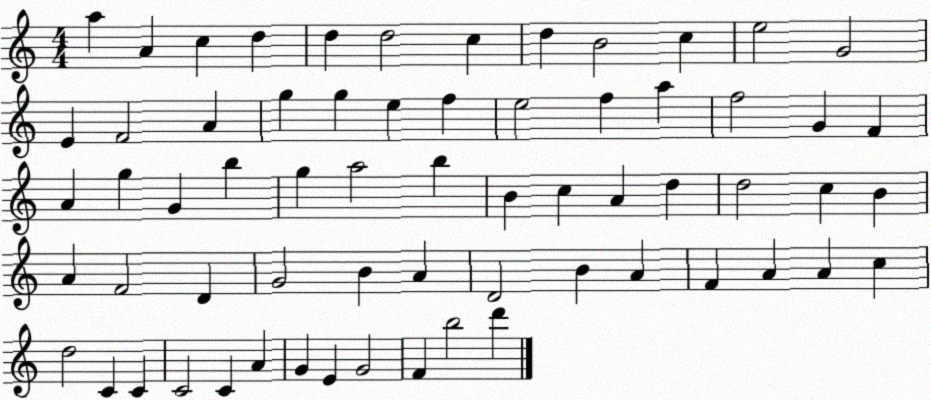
X:1
T:
M:4/4
L:1/8
K:C
a2 A2 c2 d2 | d2 d4 c2 | d2 B4 c2 | e4 G4 |
E2 F4 A2 | g2 g2 e2 f2 | e4 f2 a2 | f4 G2 F2 |
A2 g2 G2 b2 | g2 a4 b2 | B2 c2 A2 d2 | d4 c2 B2 |
A2 F4 D2 | G4 B2 A2 | D4 B2 A2 | F2 A2 A2 c2 |
d4 C2 C2 | C4 C2 A2 | G2 E2 G4 | F2 b4 d'2 |]